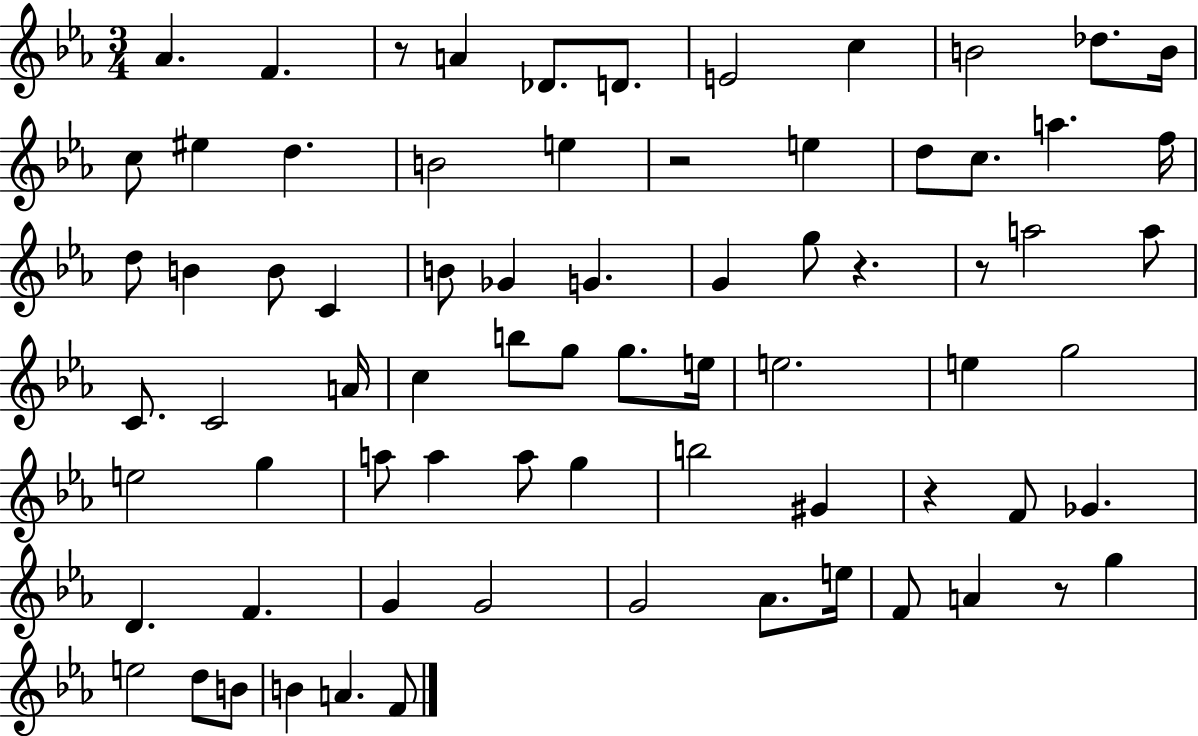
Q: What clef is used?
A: treble